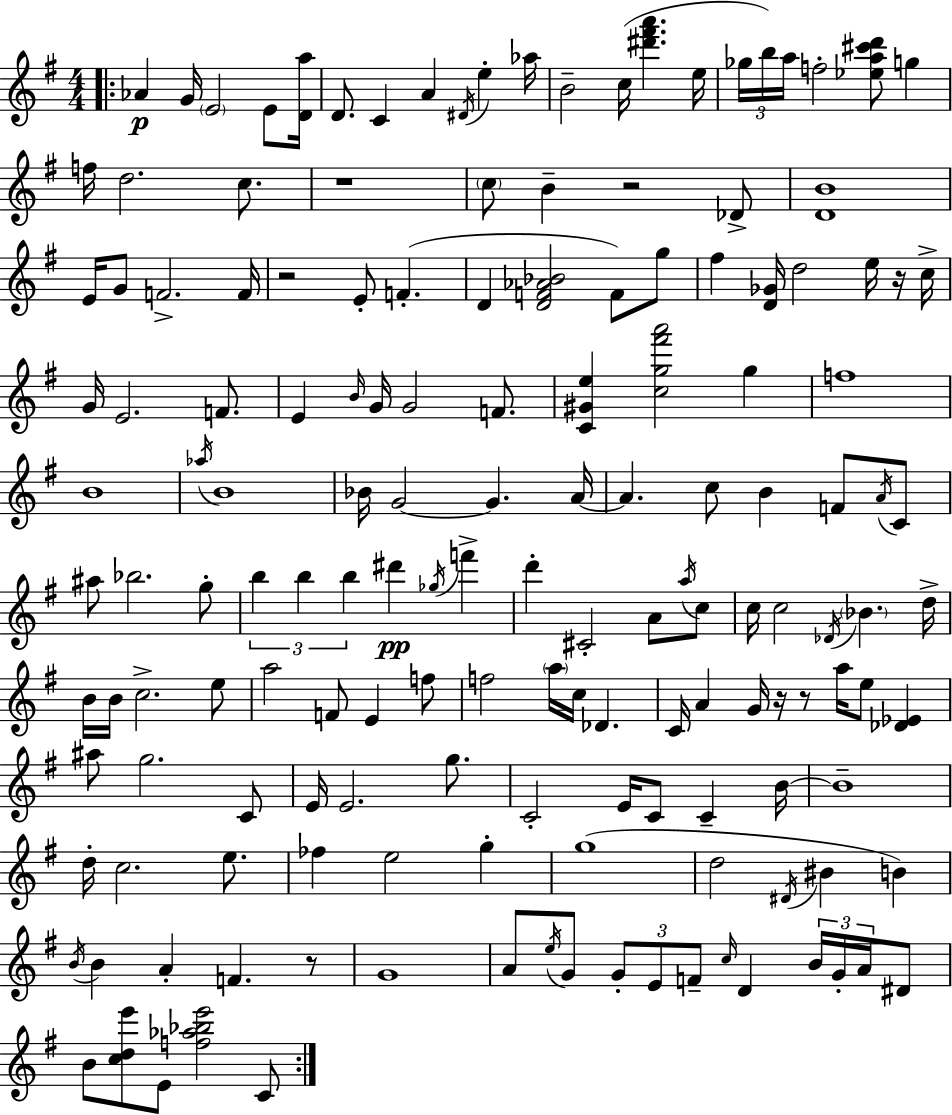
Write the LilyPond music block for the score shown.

{
  \clef treble
  \numericTimeSignature
  \time 4/4
  \key g \major
  \repeat volta 2 { \bar ".|:" aes'4\p g'16 \parenthesize e'2 e'8 <d' a''>16 | d'8. c'4 a'4 \acciaccatura { dis'16 } e''4-. aes''16 | b'2-- c''16( <dis''' fis''' a'''>4. e''16 | \tuplet 3/2 { ges''16 b''16) a''16 } f''2-. <ees'' a'' cis''' d'''>8 g''4 | \break f''16 d''2. c''8. | r1 | \parenthesize c''8 b'4-- r2 des'8-> | <d' b'>1 | \break e'16 g'8 f'2.-> f'16 | r2 e'8-. f'4.-.( | d'4 <d' f' aes' bes'>2 f'8) g''8 | fis''4 <d' ges'>16 d''2 e''16 r16 c''16-> | \break g'16 e'2. f'8. | e'4 \grace { b'16 } g'16 g'2 f'8. | <c' gis' e''>4 <c'' g'' fis''' a'''>2 g''4 | f''1 | \break b'1 | \acciaccatura { aes''16 } b'1 | bes'16 g'2~ g'4. a'16~ | a'4. c''8 b'4 f'8 \acciaccatura { a'16 } c'8 | \break ais''8 bes''2. g''8-. | \tuplet 3/2 { b''4 b''4 b''4 } dis'''4\pp \acciaccatura { ges''16 } f'''4-> | d'''4-. cis'2-. a'8 \acciaccatura { a''16 } c''8 | c''16 c''2 \acciaccatura { des'16 } \parenthesize bes'4. d''16-> | \break b'16 b'16 c''2.-> e''8 | a''2 f'8 e'4 f''8 | f''2 \parenthesize a''16 c''16 des'4. | c'16 a'4 g'16 r16 r8 a''16 e''8 <des' ees'>4 | \break ais''8 g''2. c'8 | e'16 e'2. g''8. | c'2-. e'16 c'8 c'4-- b'16~ | b'1-- | \break d''16-. c''2. e''8. | fes''4 e''2 g''4-. | g''1( | d''2 \acciaccatura { dis'16 } bis'4 b'4) | \break \acciaccatura { b'16 } b'4 a'4-. f'4. r8 | g'1 | a'8 \acciaccatura { e''16 } g'8 \tuplet 3/2 { g'8-. e'8 f'8-- } \grace { c''16 } d'4 \tuplet 3/2 { b'16 g'16-. a'16 } dis'8 | b'8 <c'' d'' e'''>8 e'8 <f'' aes'' bes'' e'''>2 c'8 | \break }
}